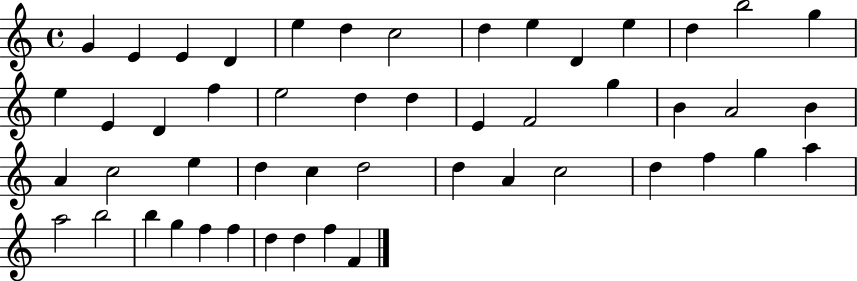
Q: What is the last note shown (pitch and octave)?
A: F4